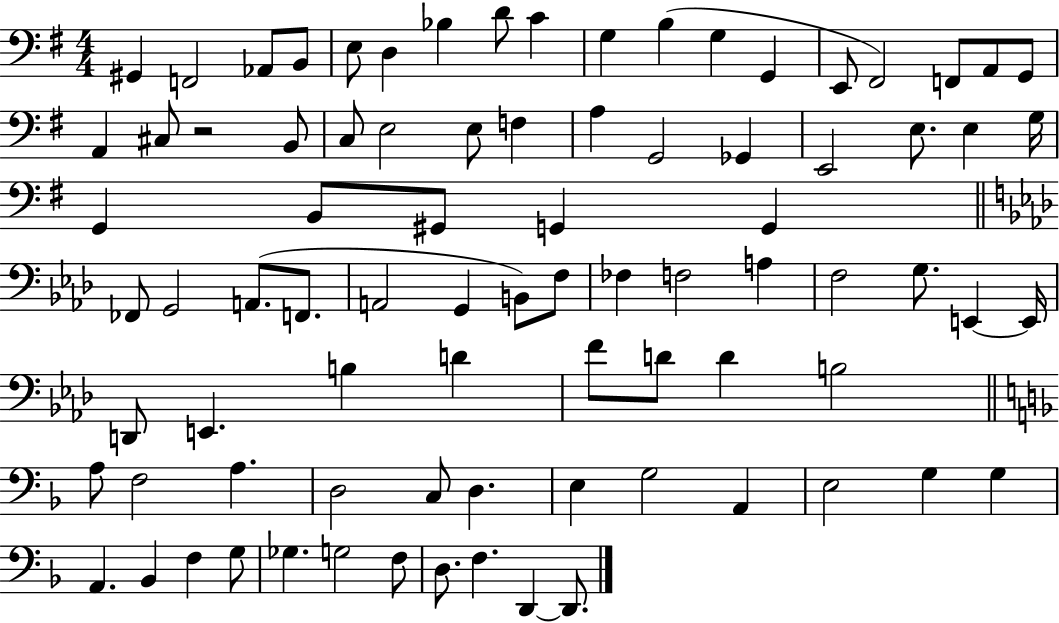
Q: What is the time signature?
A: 4/4